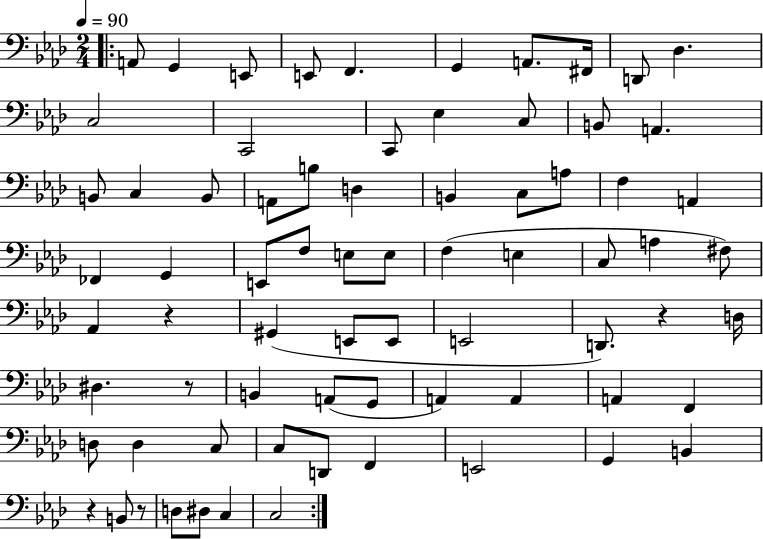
X:1
T:
M:2/4
L:1/8
Q:1/4=90
K:Ab clef=bass
|: =A,, G,,2 =E,, | =E,, F,,3 | G,,2 =A,,3/2 ^F,,/2 | =D,, _D,3 |
C,4 | C,,4 | C,, E,2 C, | =B,, =A,,3 |
=B,, C,2 =B,, | =A,, =B, =D,2 | =B,,2 C, =A, | F,2 =A,,2 |
_F,,2 G,,2 | =E,, F, =E, =E, | (F,2 =E,2 | C, =A,2 ^F,) |
A,,2 z2 | (^G,,2 =E,, =E,, | =E,,4 | =D,,3/2) z2 =D,/2 |
^D,3 z | =B,,2 (=A,, G,, | =A,,2) =A,,2 | =A,,2 F,,2 |
=D, =D,2 C, | C, =D,, F,,2 | =E,,4 | G,,2 =B,,2 |
z2 =B,, z | =D, ^D, C,2 | C,4 :|